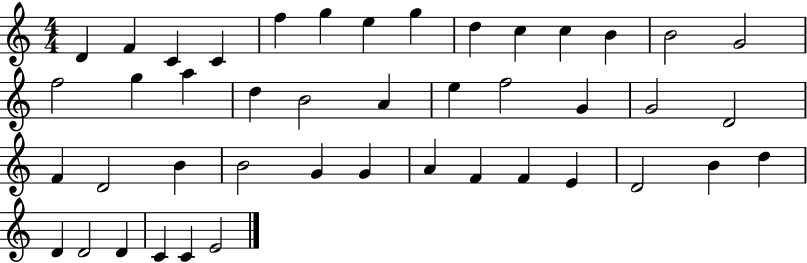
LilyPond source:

{
  \clef treble
  \numericTimeSignature
  \time 4/4
  \key c \major
  d'4 f'4 c'4 c'4 | f''4 g''4 e''4 g''4 | d''4 c''4 c''4 b'4 | b'2 g'2 | \break f''2 g''4 a''4 | d''4 b'2 a'4 | e''4 f''2 g'4 | g'2 d'2 | \break f'4 d'2 b'4 | b'2 g'4 g'4 | a'4 f'4 f'4 e'4 | d'2 b'4 d''4 | \break d'4 d'2 d'4 | c'4 c'4 e'2 | \bar "|."
}